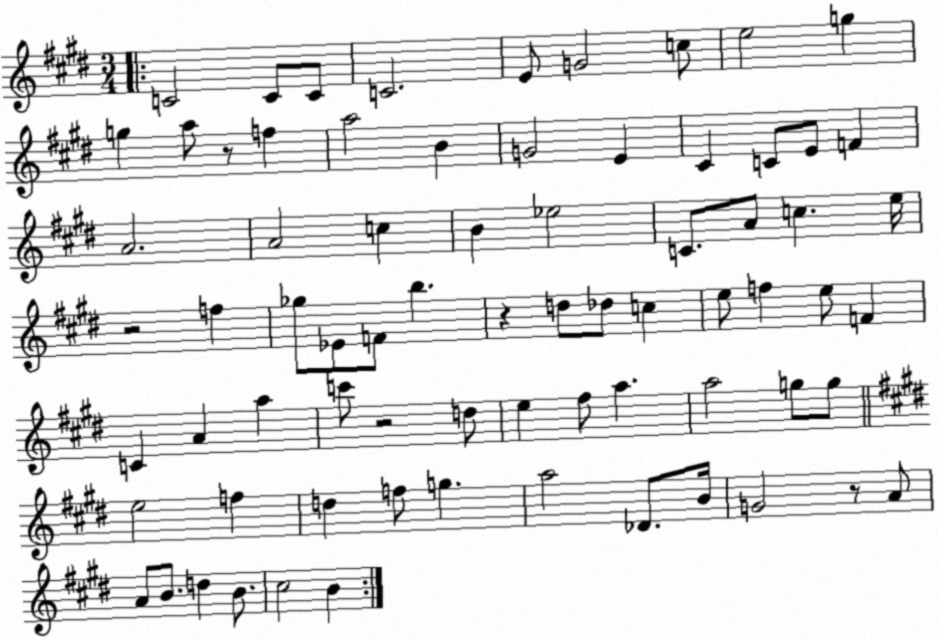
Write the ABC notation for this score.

X:1
T:
M:3/4
L:1/8
K:E
|: =C4 =C =C | =C6 | E =G4 =c | e4 =g2 |
=g2 a z =f2 | a4 B2 | =G4 E2 | C2 =C E =F2 |
A6 | A4 =c2 | B2 _e4 | =C3/2 A =c3 e/2 |
z4 =f2 | _g _E =F b3 | z2 =d _d =c2 | e =f2 e =F2 |
=C2 A2 a2 | =c' z4 =d | e2 f a3 | a4 =g =g ||
K:E
e4 =f2 | =d2 =f =g3 | a4 _D3/2 B/2 | =G4 z A |
A B3/2 =d2 B3/2 | c4 B2 :|